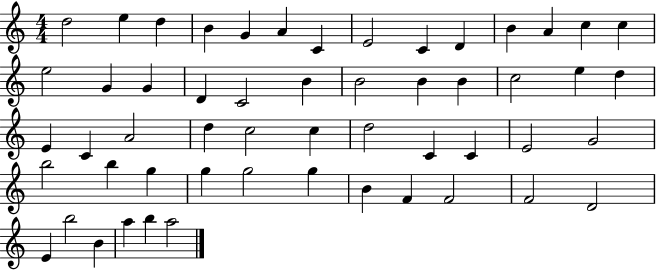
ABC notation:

X:1
T:
M:4/4
L:1/8
K:C
d4 e2 d2 | B2 G2 A2 C2 | E4 C2 D2 | B2 A2 c2 c2 |
e4 G2 G2 | D2 C4 B2 | B4 B2 B2 | c4 e2 d2 |
E2 C2 A4 | d2 c4 c2 | d4 C2 C2 | E4 G4 |
b4 b2 g2 | g2 g4 g2 | B2 F2 F4 | F4 D4 |
E2 b4 B2 | a2 b2 a4 |]